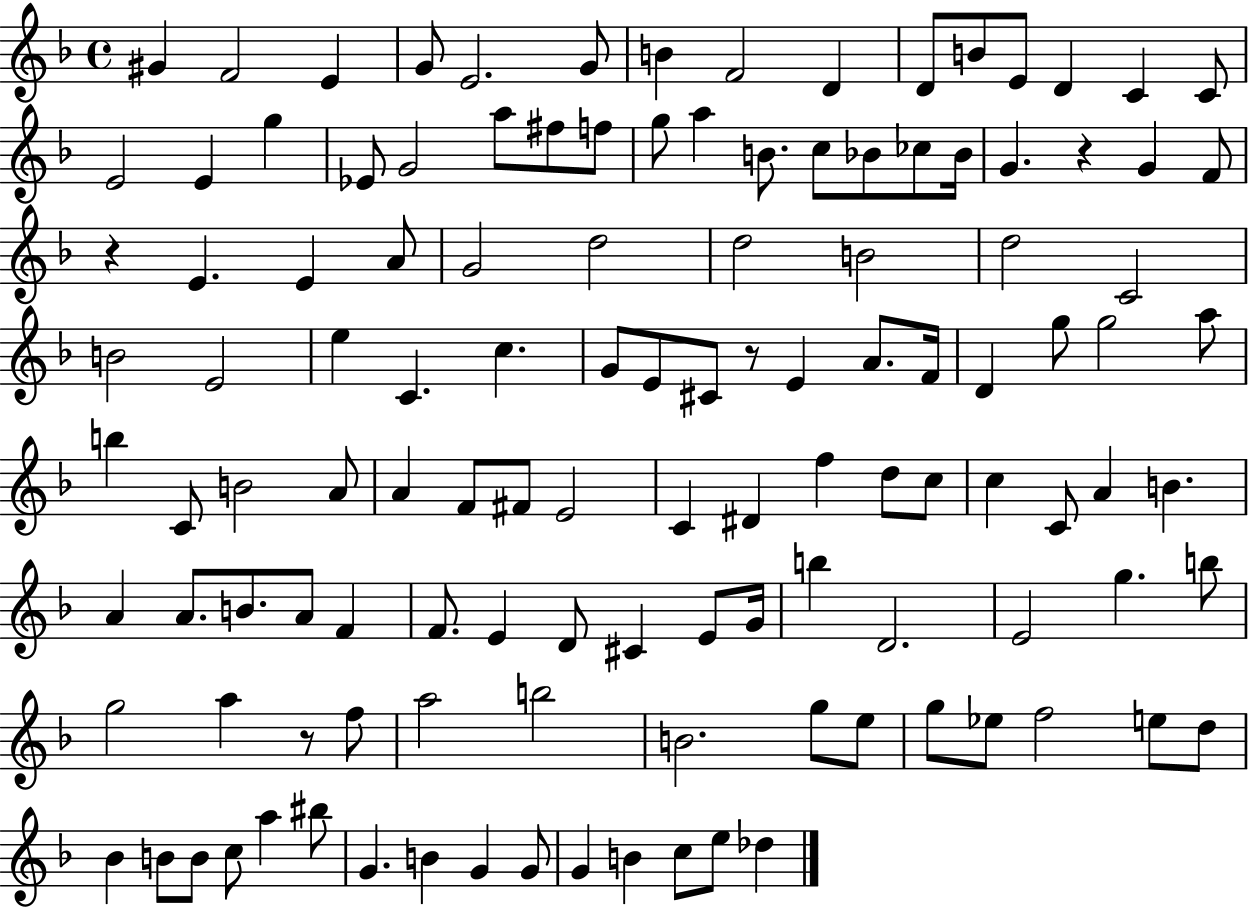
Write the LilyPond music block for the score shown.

{
  \clef treble
  \time 4/4
  \defaultTimeSignature
  \key f \major
  gis'4 f'2 e'4 | g'8 e'2. g'8 | b'4 f'2 d'4 | d'8 b'8 e'8 d'4 c'4 c'8 | \break e'2 e'4 g''4 | ees'8 g'2 a''8 fis''8 f''8 | g''8 a''4 b'8. c''8 bes'8 ces''8 bes'16 | g'4. r4 g'4 f'8 | \break r4 e'4. e'4 a'8 | g'2 d''2 | d''2 b'2 | d''2 c'2 | \break b'2 e'2 | e''4 c'4. c''4. | g'8 e'8 cis'8 r8 e'4 a'8. f'16 | d'4 g''8 g''2 a''8 | \break b''4 c'8 b'2 a'8 | a'4 f'8 fis'8 e'2 | c'4 dis'4 f''4 d''8 c''8 | c''4 c'8 a'4 b'4. | \break a'4 a'8. b'8. a'8 f'4 | f'8. e'4 d'8 cis'4 e'8 g'16 | b''4 d'2. | e'2 g''4. b''8 | \break g''2 a''4 r8 f''8 | a''2 b''2 | b'2. g''8 e''8 | g''8 ees''8 f''2 e''8 d''8 | \break bes'4 b'8 b'8 c''8 a''4 bis''8 | g'4. b'4 g'4 g'8 | g'4 b'4 c''8 e''8 des''4 | \bar "|."
}